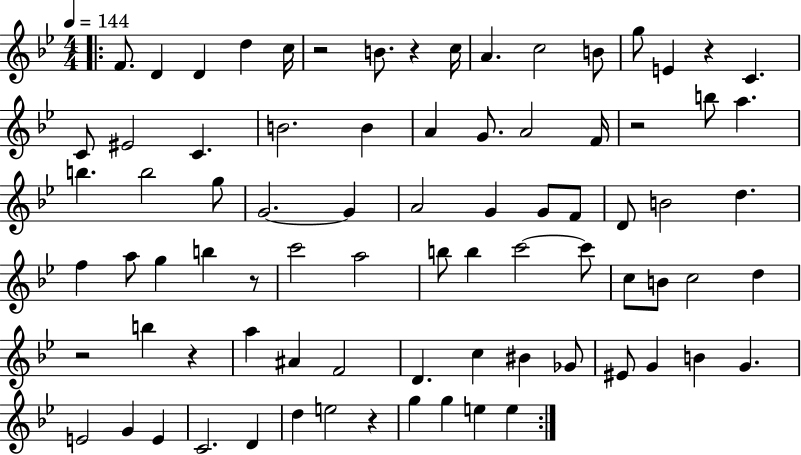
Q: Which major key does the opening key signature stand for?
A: Bb major